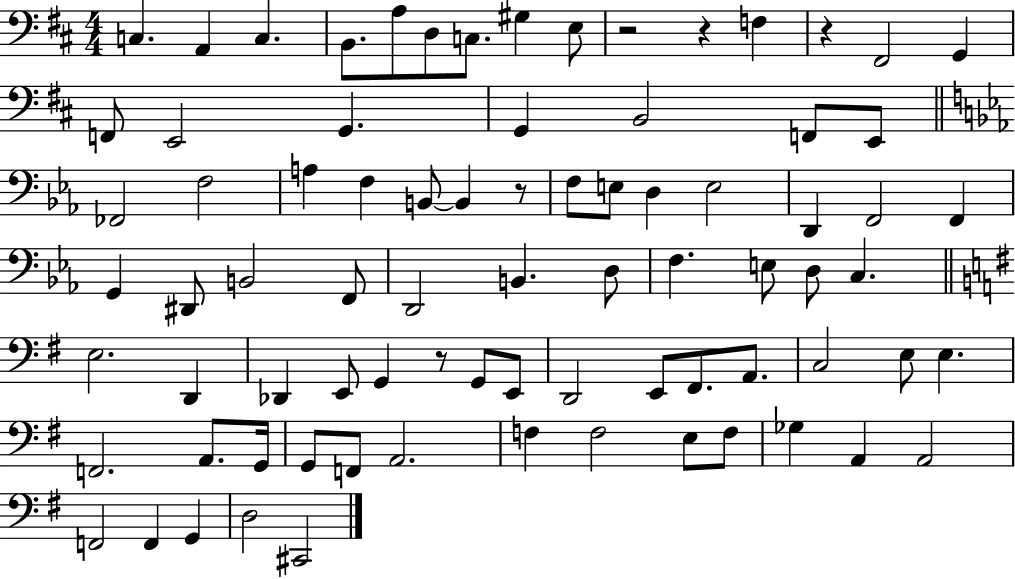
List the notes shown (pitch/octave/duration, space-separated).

C3/q. A2/q C3/q. B2/e. A3/e D3/e C3/e. G#3/q E3/e R/h R/q F3/q R/q F#2/h G2/q F2/e E2/h G2/q. G2/q B2/h F2/e E2/e Fb2/h F3/h A3/q F3/q B2/e B2/q R/e F3/e E3/e D3/q E3/h D2/q F2/h F2/q G2/q D#2/e B2/h F2/e D2/h B2/q. D3/e F3/q. E3/e D3/e C3/q. E3/h. D2/q Db2/q E2/e G2/q R/e G2/e E2/e D2/h E2/e F#2/e. A2/e. C3/h E3/e E3/q. F2/h. A2/e. G2/s G2/e F2/e A2/h. F3/q F3/h E3/e F3/e Gb3/q A2/q A2/h F2/h F2/q G2/q D3/h C#2/h